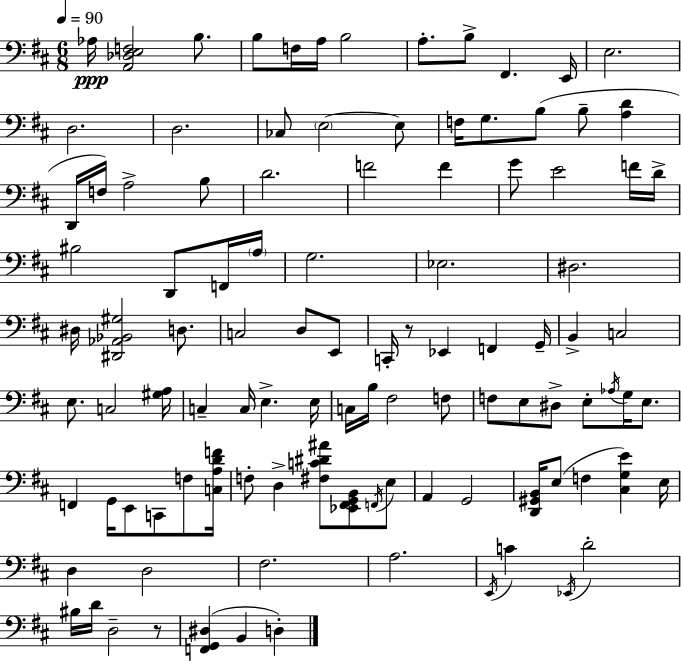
Ab3/s [A2,Db3,E3,F3]/h B3/e. B3/e F3/s A3/s B3/h A3/e. B3/e F#2/q. E2/s E3/h. D3/h. D3/h. Cb3/e E3/h E3/e F3/s G3/e. B3/e B3/e [A3,D4]/q D2/s F3/s A3/h B3/e D4/h. F4/h F4/q G4/e E4/h F4/s D4/s B#3/h D2/e F2/s A3/s G3/h. Eb3/h. D#3/h. D#3/s [D#2,Ab2,Bb2,G#3]/h D3/e. C3/h D3/e E2/e C2/s R/e Eb2/q F2/q G2/s B2/q C3/h E3/e. C3/h [G#3,A3]/s C3/q C3/s E3/q. E3/s C3/s B3/s F#3/h F3/e F3/e E3/e D#3/e E3/e {Ab3/s} G3/s E3/e. F2/q G2/s E2/e C2/e F3/e [C3,A3,D4,F4]/s F3/e D3/q [F#3,C4,D#4,A#4]/e [Eb2,F#2,G2,B2]/e {F2/s} E3/e A2/q G2/h [D2,G#2,B2]/s E3/e F3/q [C#3,G3,E4]/q E3/s D3/q D3/h F#3/h. A3/h. {E2/s} C4/q {Eb2/s} D4/h B#3/s D4/s D3/h R/e [F2,G2,D#3]/q B2/q D3/q